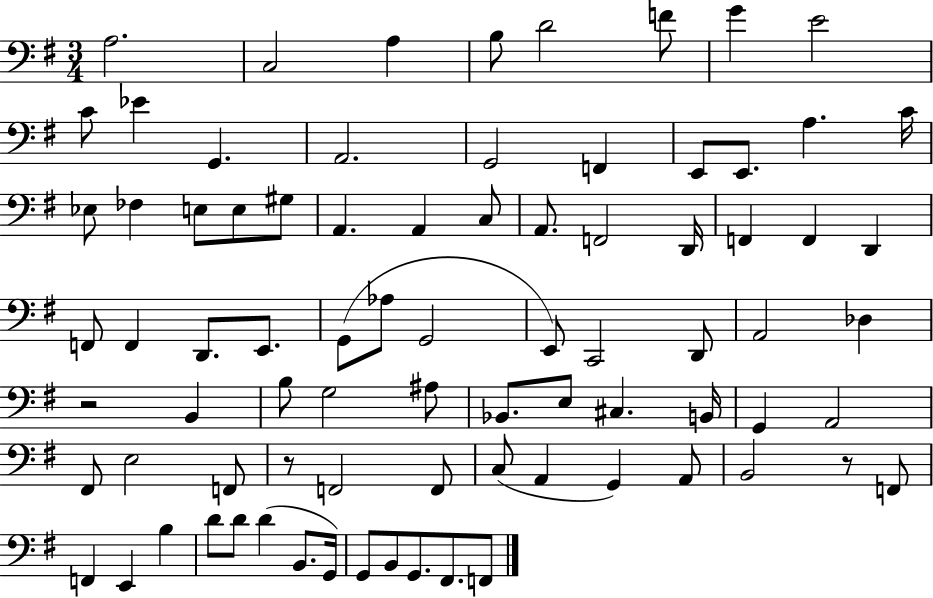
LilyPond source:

{
  \clef bass
  \numericTimeSignature
  \time 3/4
  \key g \major
  a2. | c2 a4 | b8 d'2 f'8 | g'4 e'2 | \break c'8 ees'4 g,4. | a,2. | g,2 f,4 | e,8 e,8. a4. c'16 | \break ees8 fes4 e8 e8 gis8 | a,4. a,4 c8 | a,8. f,2 d,16 | f,4 f,4 d,4 | \break f,8 f,4 d,8. e,8. | g,8( aes8 g,2 | e,8) c,2 d,8 | a,2 des4 | \break r2 b,4 | b8 g2 ais8 | bes,8. e8 cis4. b,16 | g,4 a,2 | \break fis,8 e2 f,8 | r8 f,2 f,8 | c8( a,4 g,4) a,8 | b,2 r8 f,8 | \break f,4 e,4 b4 | d'8 d'8 d'4( b,8. g,16) | g,8 b,8 g,8. fis,8. f,8 | \bar "|."
}